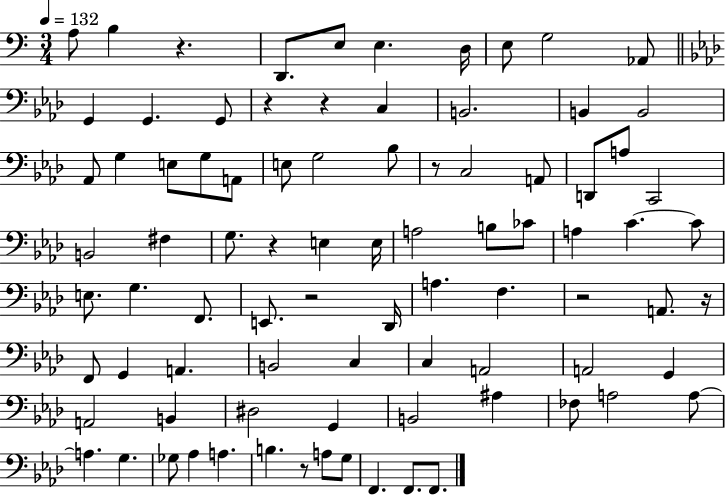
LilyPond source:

{
  \clef bass
  \numericTimeSignature
  \time 3/4
  \key c \major
  \tempo 4 = 132
  a8 b4 r4. | d,8. e8 e4. d16 | e8 g2 aes,8 | \bar "||" \break \key f \minor g,4 g,4. g,8 | r4 r4 c4 | b,2. | b,4 b,2 | \break aes,8 g4 e8 g8 a,8 | e8 g2 bes8 | r8 c2 a,8 | d,8 a8 c,2 | \break b,2 fis4 | g8. r4 e4 e16 | a2 b8 ces'8 | a4 c'4.~ c'8 | \break e8. g4. f,8. | e,8. r2 des,16 | a4. f4. | r2 a,8. r16 | \break f,8 g,4 a,4. | b,2 c4 | c4 a,2 | a,2 g,4 | \break a,2 b,4 | dis2 g,4 | b,2 ais4 | fes8 a2 a8~ | \break a4. g4. | ges8 aes4 a4. | b4. r8 a8 g8 | f,4. f,8. f,8. | \break \bar "|."
}